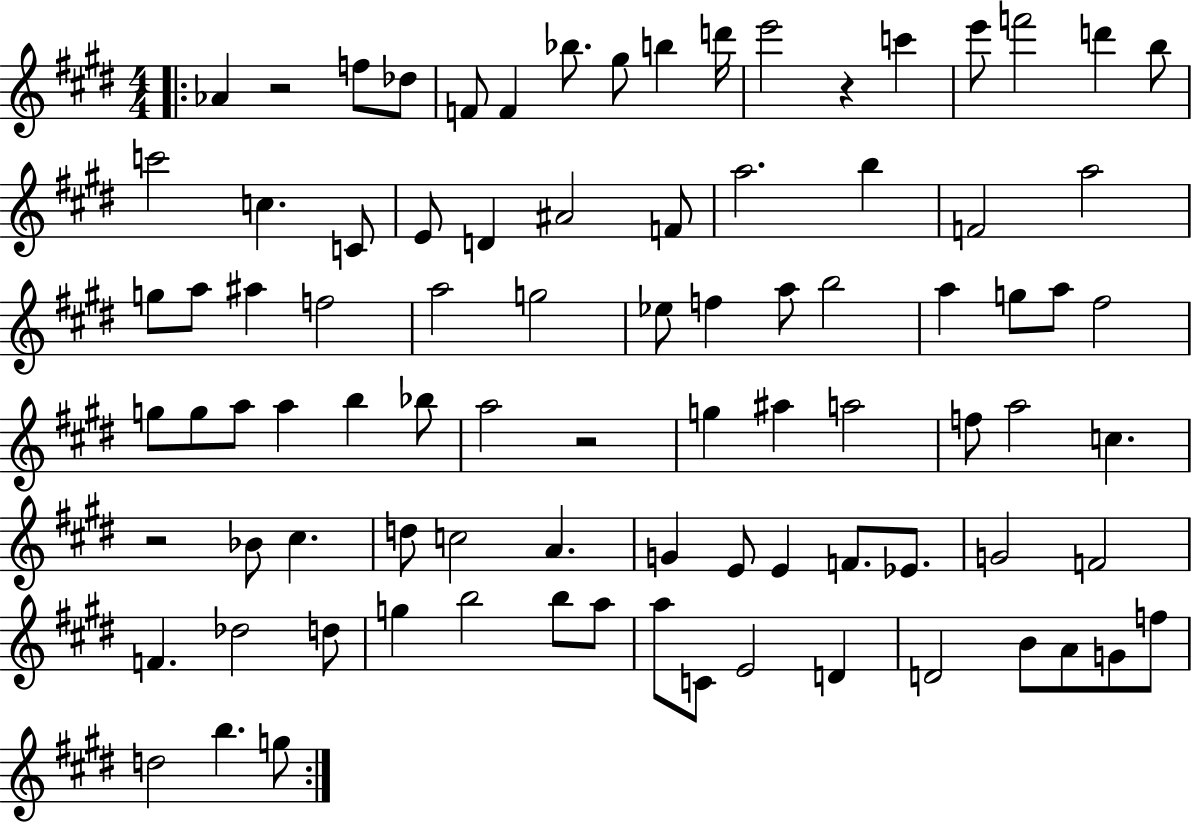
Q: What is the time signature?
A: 4/4